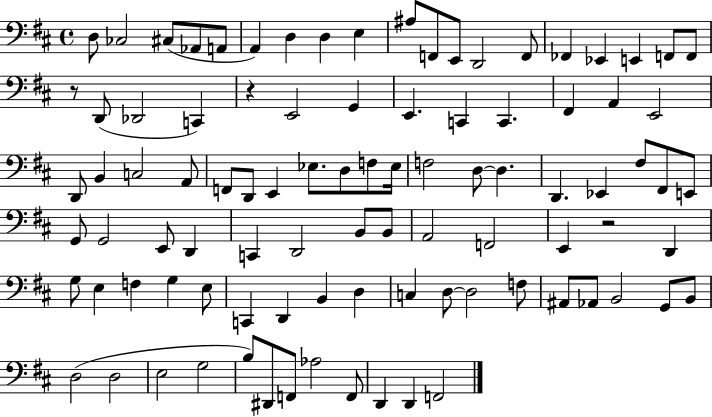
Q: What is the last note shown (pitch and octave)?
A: F2